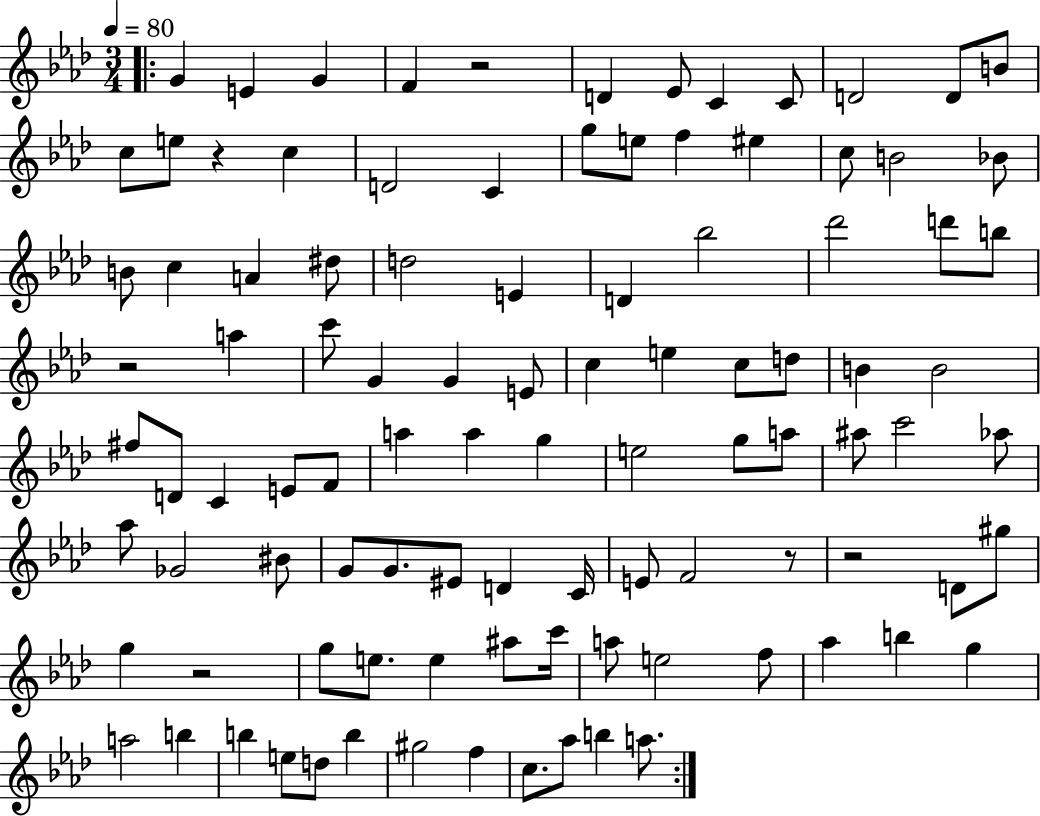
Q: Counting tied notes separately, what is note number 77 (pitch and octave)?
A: C6